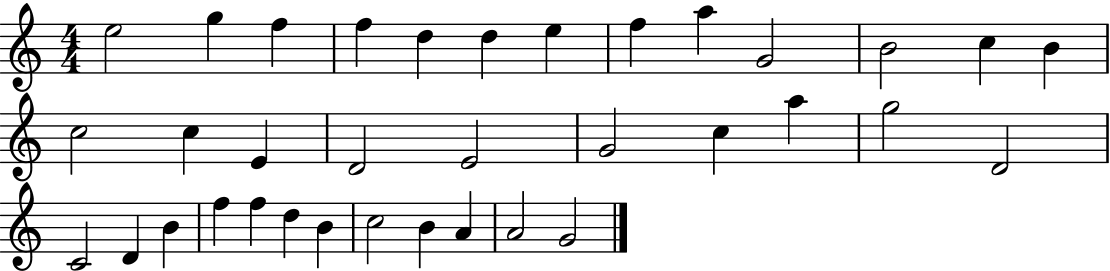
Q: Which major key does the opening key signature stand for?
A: C major